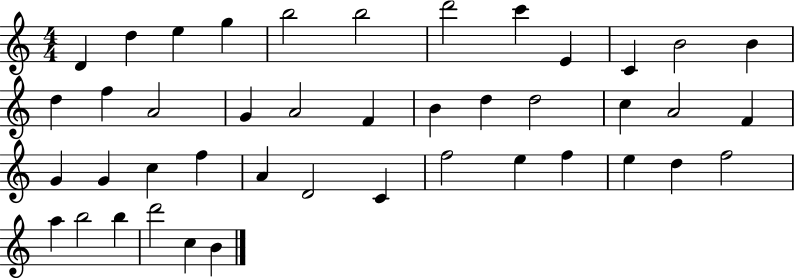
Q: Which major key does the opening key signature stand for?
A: C major